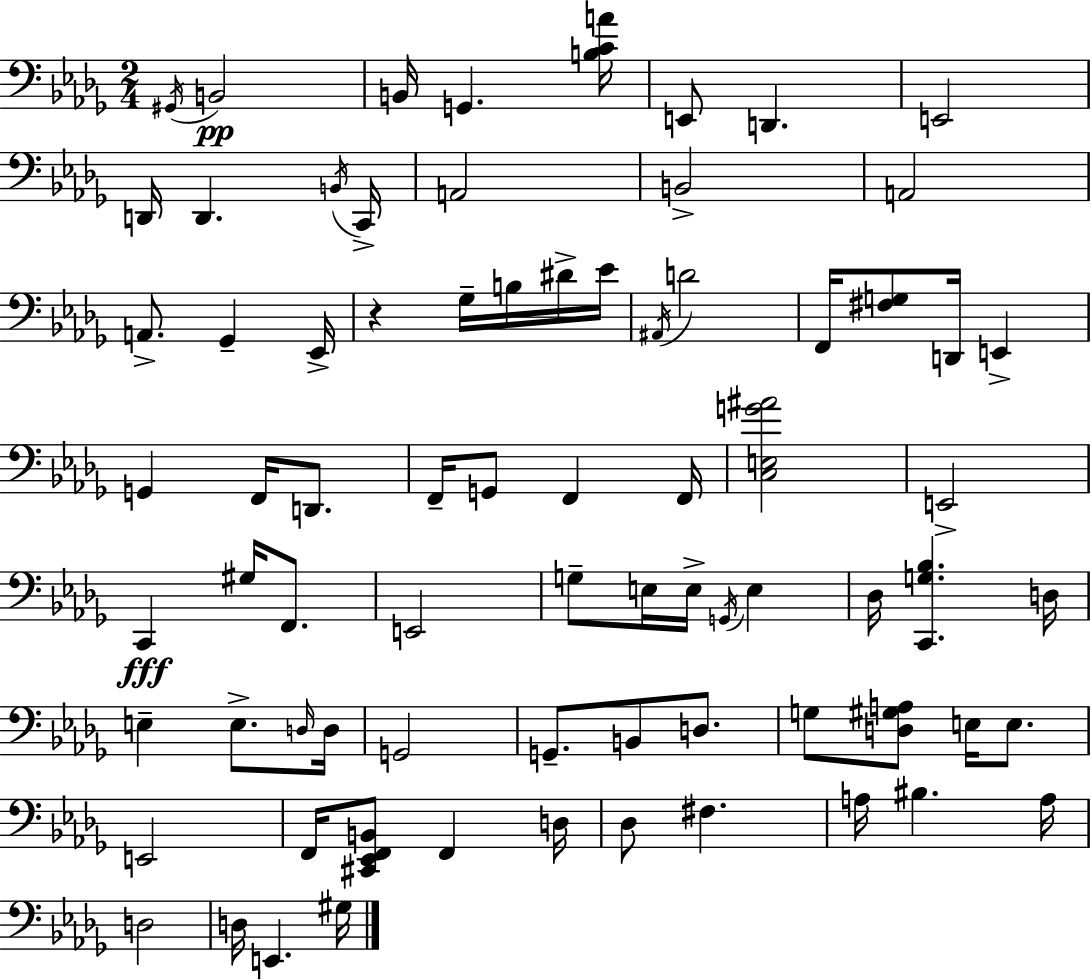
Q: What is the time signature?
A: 2/4